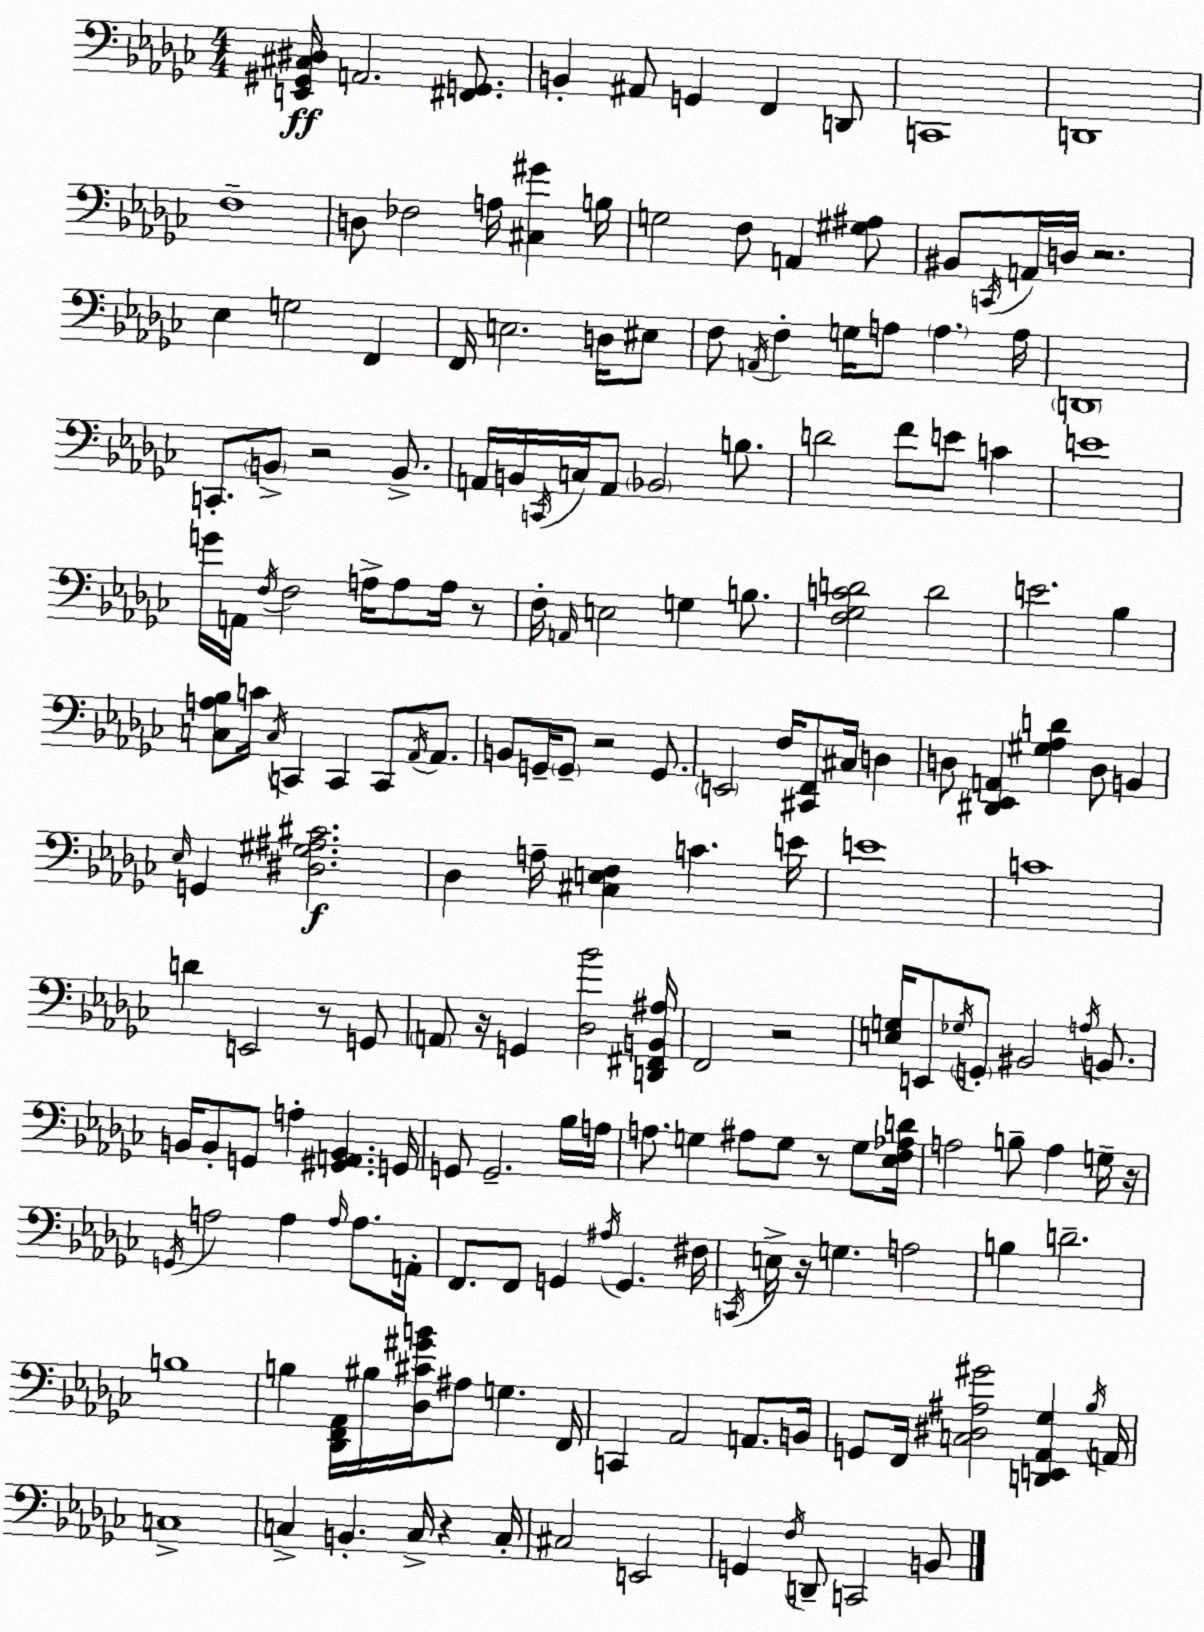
X:1
T:
M:4/4
L:1/8
K:Ebm clef=bass
!ff![=E,,^G,,^C,^D,]/2 =A,,6 [^F,,=G,,]3/2 | .=B,,2 ^A,, =G,,2 F,,2 =D,, | =C,,8 | =D,,8 |
!tenuto!F,8 | =D, _F,4 =A,/2 [^C,^G]2 =B,/2 | =G,4 F, =A,,2 [^G,^A,] | ^B,, {/=C,,/2} =A,,/2 =D,/2 z6 |
E,2 =G,4 F,,2 | F,,/2 =E,6 =D,/2 ^E, | F, {/=A,,/2} .F,2 =G,/2 =A, =A,3 =A,/2 | =D,,8 |
.=C,,3/2 !accent!=B,, z4 !accent!=B,,3/2 | =A,,/2 =B,,/2 {/=C,,/2} =C,/2 =A,, _B,,4 =B,3/2 | =D4 F =E =C2 | =E8 |
=G/2 =A,,/2 {/F,/2} F,4 !accent!=A,/2 =A, =A,/2 z | .F,/2 {=A,,/2} =E,4 =G,2 =B,3/2 | [F,G,=C=D]4 =D4 | =E6 B,2 |
[=C,=A,B,] =C/2 {/=C,/2} =C,,2 =C,,2 =C,, {/_A,,/2} _A,,3/2 | =B,, !tenuto!=G,,/2 !tenuto!=G,, z4 =G,,3/2 | =E,,4 F,/2 [^C,,F,,] ^C,/2 =D,2 | =D, [^D,,E,,=A,,]2 [^G,_A,=D]2 =D, =B,,2 |
{E,/2} =G,,2 !f![^D,^G,^A,^C]6 | D,2 !tenuto!=A,/2 [^C,=E,F,]2 =C3 =E/2 | =E8 | =C8 |
=D2 =E,,4 z =G,, | =A,, z/2 =G,,2 [D,B]4 [=D,,^F,,=B,,^A,]/2 | F,,4 z4 | [=E,=G,]/2 =E,, {/_G,/2} .=G,, ^B,,4 {/=A,/2} =B,,3/2 |
=B,,/2 .=B,, =G,, .=A,2 [^G,,=A,,=B,,]3 =G,,/2 | =G,, !tenuto!=G,,6 B,/2 =A,/2 | =A,3/2 =G,2 ^A, =G, z =G, [E,F,_A,=D]/2 | =A,4 !tenuto!=B, =A,2 !tenuto!=G,/2 z/2 |
{/=G,,/2} =A,4 =A,2 {=A,/2} =A,3/2 .=A,,/2 | F,,3/2 F,, =G,,2 {/^A,/2} =G,,3 ^F,/2 | {/=C,,/2} !accent!=E,/2 z/2 =G,3 =A,4 | =B,2 !tenuto!=D6 |
=B,8 | =B,2 [D,,F,,A,,]/2 ^B,/2 [D,^C^G=B]/2 ^A, =G,3 F,,/2 | =C,,2 A,,4 =A,,3/2 =B,,/2 | =G,, F,,/2 [=C,^D,^A,^G]4 [=D,,=E,,_A,,_G,]2 {/B,/2} =A,,/2 |
!accent!=C,8 | !accent!=C,2 .=B,,3 !accent!=C,/2 z2 .=C,/2 | ^C,4 =E,,4 | =G,,2 {/F,/2} !tenuto!=D,, =C,,4 =B,, |]